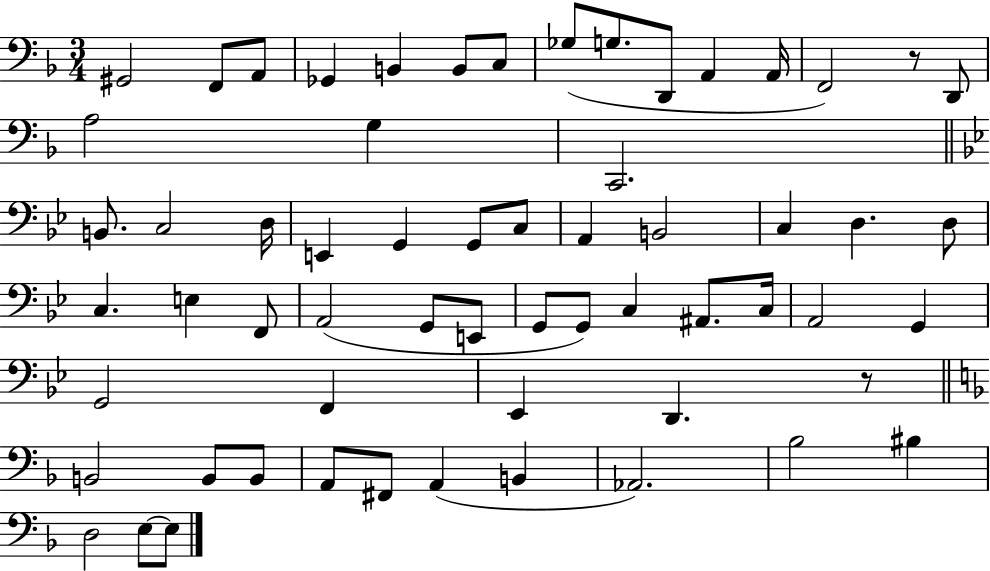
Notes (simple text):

G#2/h F2/e A2/e Gb2/q B2/q B2/e C3/e Gb3/e G3/e. D2/e A2/q A2/s F2/h R/e D2/e A3/h G3/q C2/h. B2/e. C3/h D3/s E2/q G2/q G2/e C3/e A2/q B2/h C3/q D3/q. D3/e C3/q. E3/q F2/e A2/h G2/e E2/e G2/e G2/e C3/q A#2/e. C3/s A2/h G2/q G2/h F2/q Eb2/q D2/q. R/e B2/h B2/e B2/e A2/e F#2/e A2/q B2/q Ab2/h. Bb3/h B#3/q D3/h E3/e E3/e